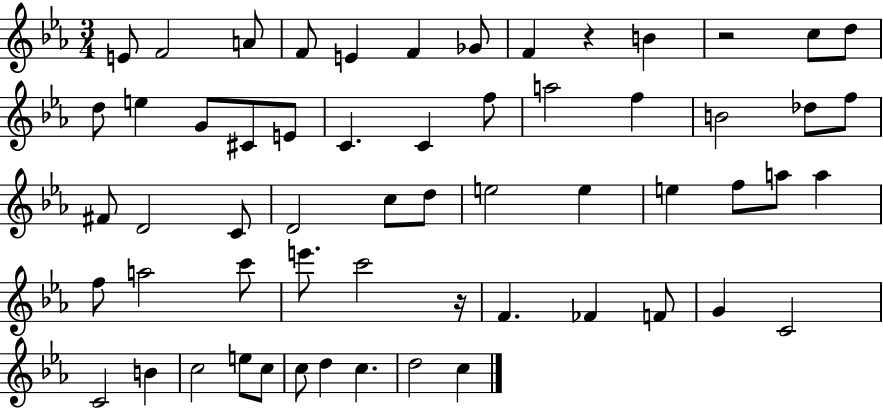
{
  \clef treble
  \numericTimeSignature
  \time 3/4
  \key ees \major
  e'8 f'2 a'8 | f'8 e'4 f'4 ges'8 | f'4 r4 b'4 | r2 c''8 d''8 | \break d''8 e''4 g'8 cis'8 e'8 | c'4. c'4 f''8 | a''2 f''4 | b'2 des''8 f''8 | \break fis'8 d'2 c'8 | d'2 c''8 d''8 | e''2 e''4 | e''4 f''8 a''8 a''4 | \break f''8 a''2 c'''8 | e'''8. c'''2 r16 | f'4. fes'4 f'8 | g'4 c'2 | \break c'2 b'4 | c''2 e''8 c''8 | c''8 d''4 c''4. | d''2 c''4 | \break \bar "|."
}